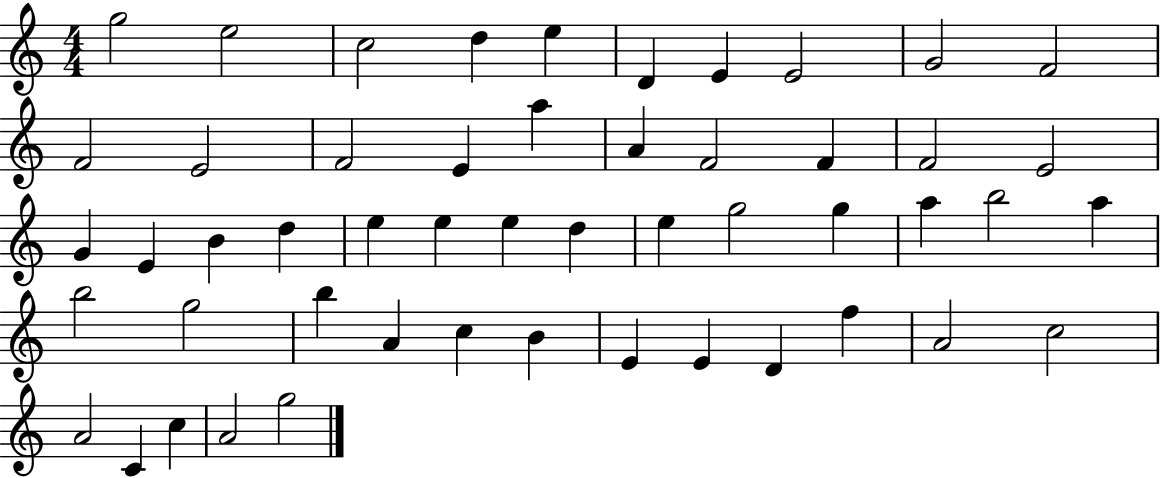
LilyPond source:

{
  \clef treble
  \numericTimeSignature
  \time 4/4
  \key c \major
  g''2 e''2 | c''2 d''4 e''4 | d'4 e'4 e'2 | g'2 f'2 | \break f'2 e'2 | f'2 e'4 a''4 | a'4 f'2 f'4 | f'2 e'2 | \break g'4 e'4 b'4 d''4 | e''4 e''4 e''4 d''4 | e''4 g''2 g''4 | a''4 b''2 a''4 | \break b''2 g''2 | b''4 a'4 c''4 b'4 | e'4 e'4 d'4 f''4 | a'2 c''2 | \break a'2 c'4 c''4 | a'2 g''2 | \bar "|."
}